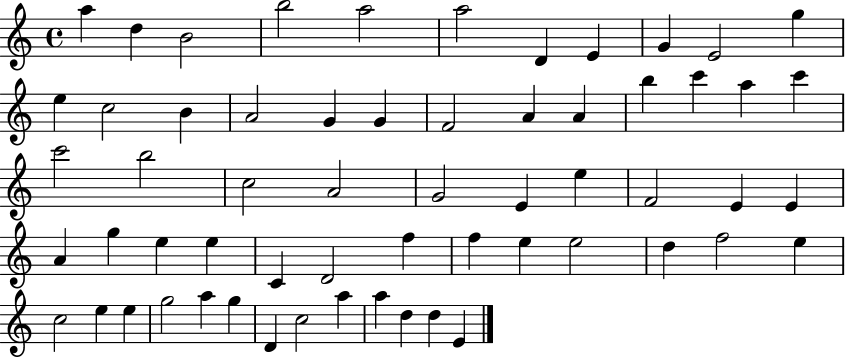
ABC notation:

X:1
T:
M:C
L:1/8
K:C
a2 d2 B4 | b4 a4 | a4 D2 E2 | G2 E4 g2 |
e2 c4 B2 | A4 G2 G2 | F4 A2 A2 | b2 c'2 a2 c'2 |
c'4 b4 | c4 A4 | G4 E2 e2 | F4 E2 E2 |
A2 g2 e2 e2 | C2 D4 f2 | f2 e2 e4 | d2 f4 e2 |
c4 e2 e2 | g4 a2 g2 | D2 c4 a2 | a2 d2 d2 E2 |]